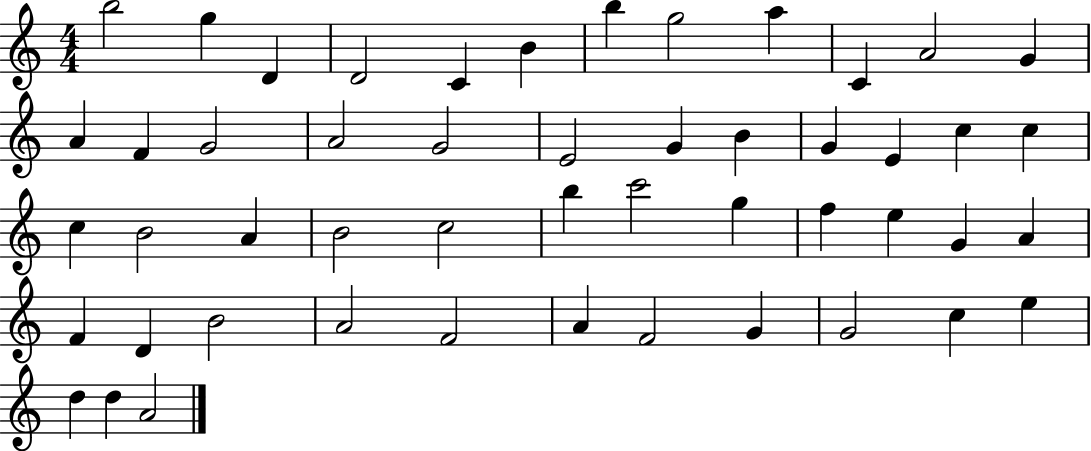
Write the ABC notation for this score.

X:1
T:
M:4/4
L:1/8
K:C
b4 g2 D2 | D4 C2 B2 | b2 g4 a2 | C2 A4 G2 |
A2 F2 G4 | A4 G4 | E4 G2 B2 | G2 E2 c2 c2 |
c2 B4 A2 | B4 c4 | b2 c'4 g2 | f2 e2 G2 A2 |
F2 D2 B4 | A4 F4 | A2 F4 G2 | G4 c2 e2 |
d2 d2 A4 |]